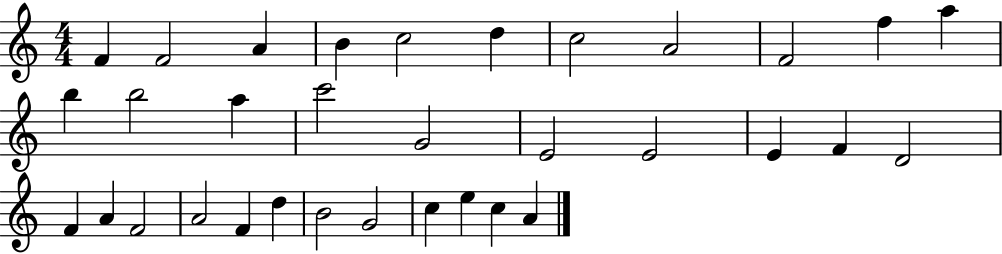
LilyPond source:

{
  \clef treble
  \numericTimeSignature
  \time 4/4
  \key c \major
  f'4 f'2 a'4 | b'4 c''2 d''4 | c''2 a'2 | f'2 f''4 a''4 | \break b''4 b''2 a''4 | c'''2 g'2 | e'2 e'2 | e'4 f'4 d'2 | \break f'4 a'4 f'2 | a'2 f'4 d''4 | b'2 g'2 | c''4 e''4 c''4 a'4 | \break \bar "|."
}